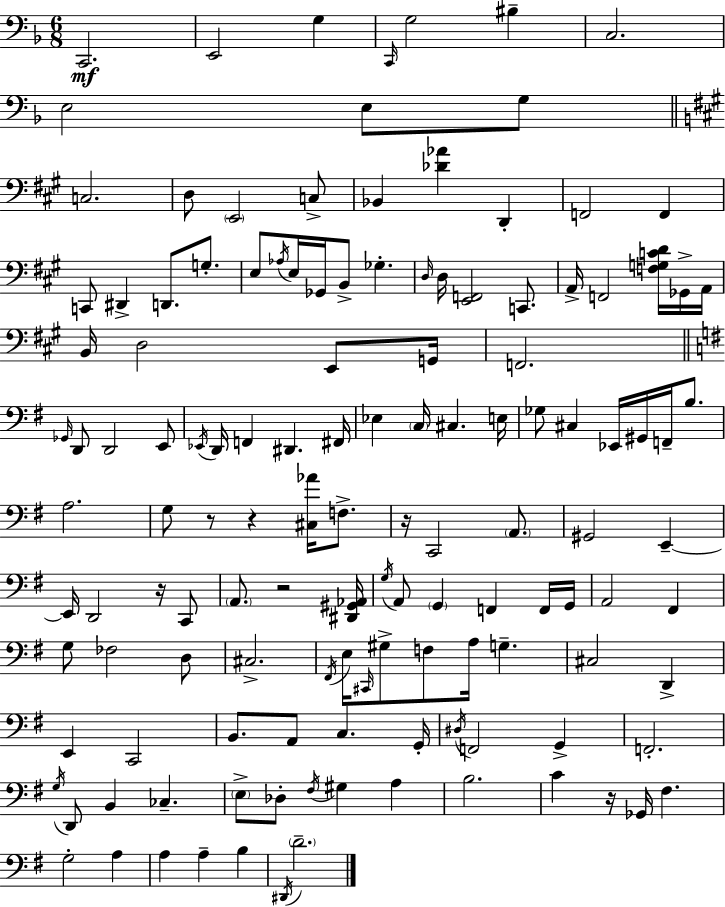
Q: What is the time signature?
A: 6/8